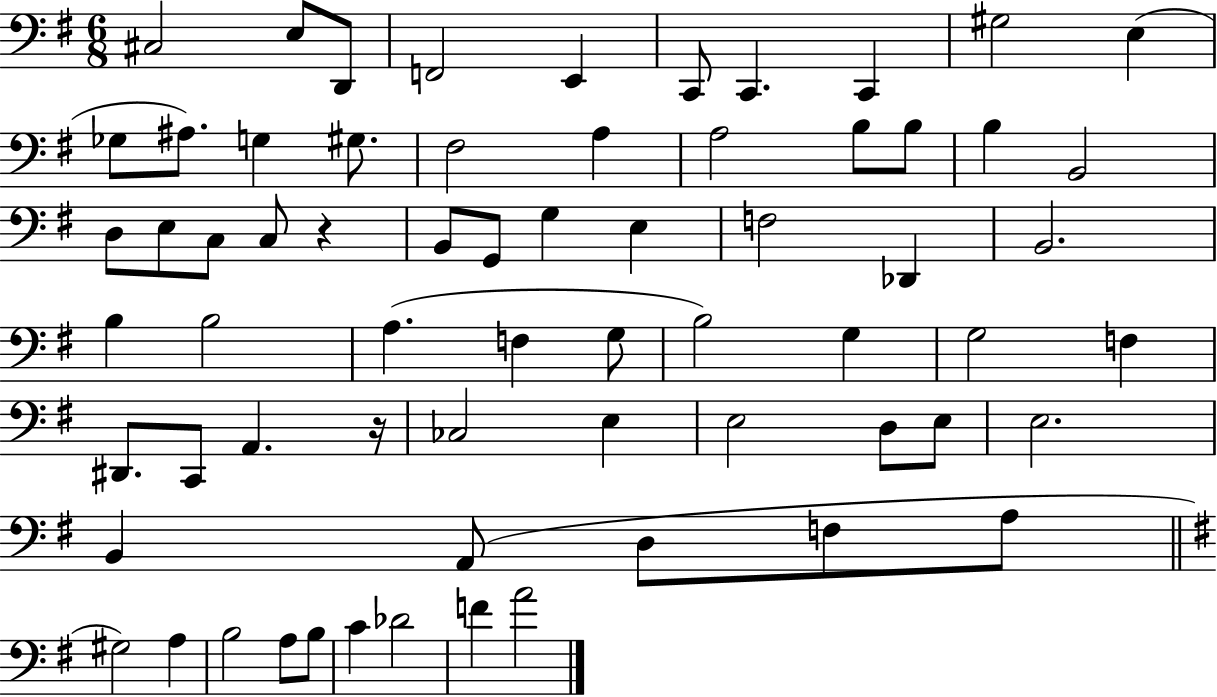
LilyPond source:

{
  \clef bass
  \numericTimeSignature
  \time 6/8
  \key g \major
  cis2 e8 d,8 | f,2 e,4 | c,8 c,4. c,4 | gis2 e4( | \break ges8 ais8.) g4 gis8. | fis2 a4 | a2 b8 b8 | b4 b,2 | \break d8 e8 c8 c8 r4 | b,8 g,8 g4 e4 | f2 des,4 | b,2. | \break b4 b2 | a4.( f4 g8 | b2) g4 | g2 f4 | \break dis,8. c,8 a,4. r16 | ces2 e4 | e2 d8 e8 | e2. | \break b,4 a,8( d8 f8 a8 | \bar "||" \break \key g \major gis2) a4 | b2 a8 b8 | c'4 des'2 | f'4 a'2 | \break \bar "|."
}